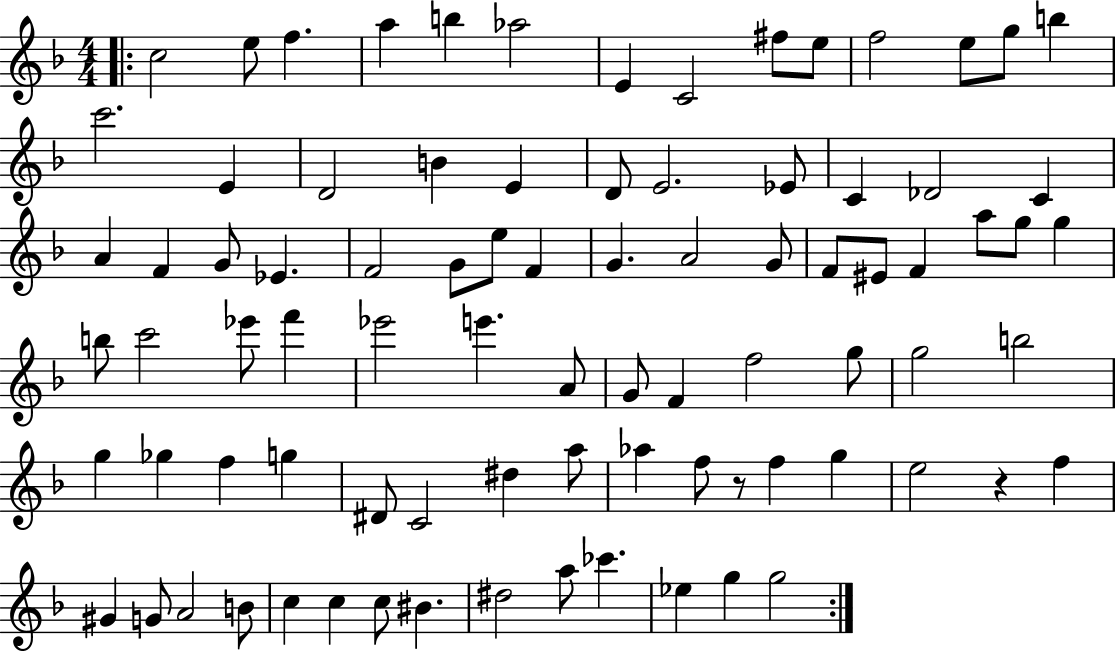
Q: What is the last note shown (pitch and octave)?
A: G5